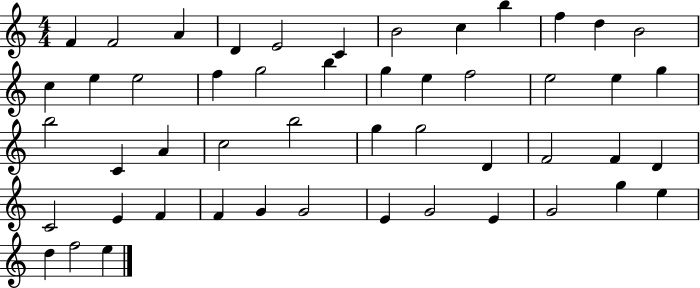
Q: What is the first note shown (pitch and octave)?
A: F4